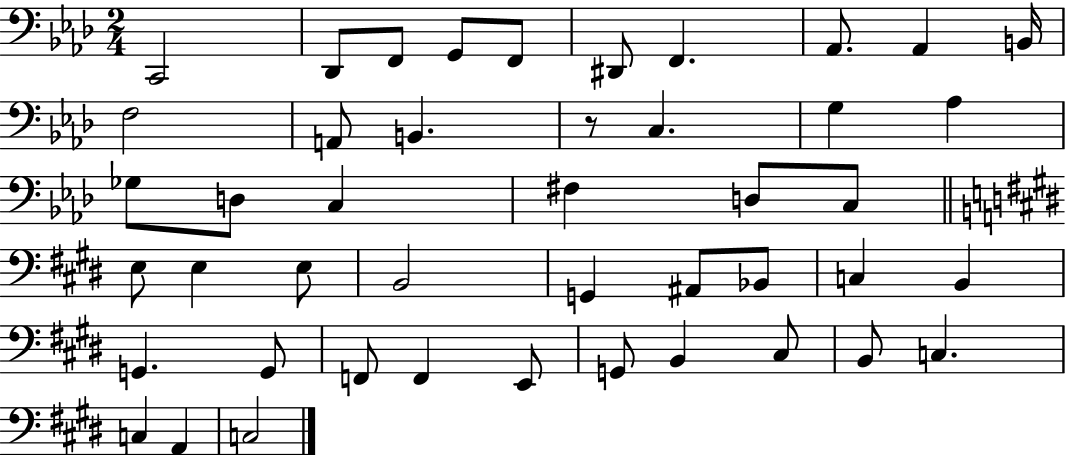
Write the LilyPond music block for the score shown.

{
  \clef bass
  \numericTimeSignature
  \time 2/4
  \key aes \major
  c,2 | des,8 f,8 g,8 f,8 | dis,8 f,4. | aes,8. aes,4 b,16 | \break f2 | a,8 b,4. | r8 c4. | g4 aes4 | \break ges8 d8 c4 | fis4 d8 c8 | \bar "||" \break \key e \major e8 e4 e8 | b,2 | g,4 ais,8 bes,8 | c4 b,4 | \break g,4. g,8 | f,8 f,4 e,8 | g,8 b,4 cis8 | b,8 c4. | \break c4 a,4 | c2 | \bar "|."
}